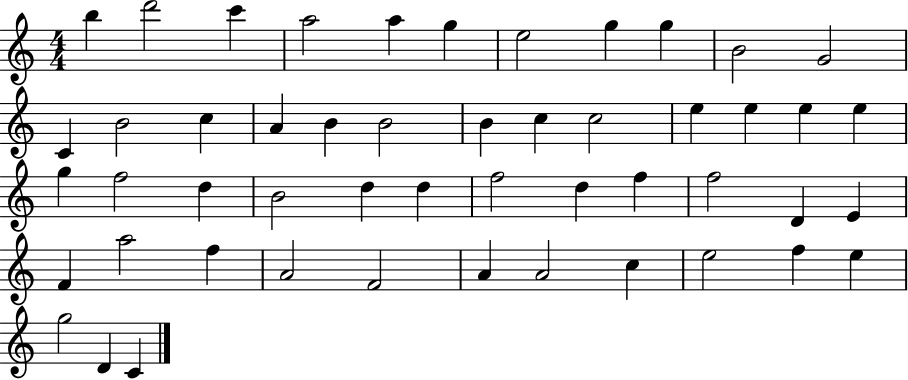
B5/q D6/h C6/q A5/h A5/q G5/q E5/h G5/q G5/q B4/h G4/h C4/q B4/h C5/q A4/q B4/q B4/h B4/q C5/q C5/h E5/q E5/q E5/q E5/q G5/q F5/h D5/q B4/h D5/q D5/q F5/h D5/q F5/q F5/h D4/q E4/q F4/q A5/h F5/q A4/h F4/h A4/q A4/h C5/q E5/h F5/q E5/q G5/h D4/q C4/q